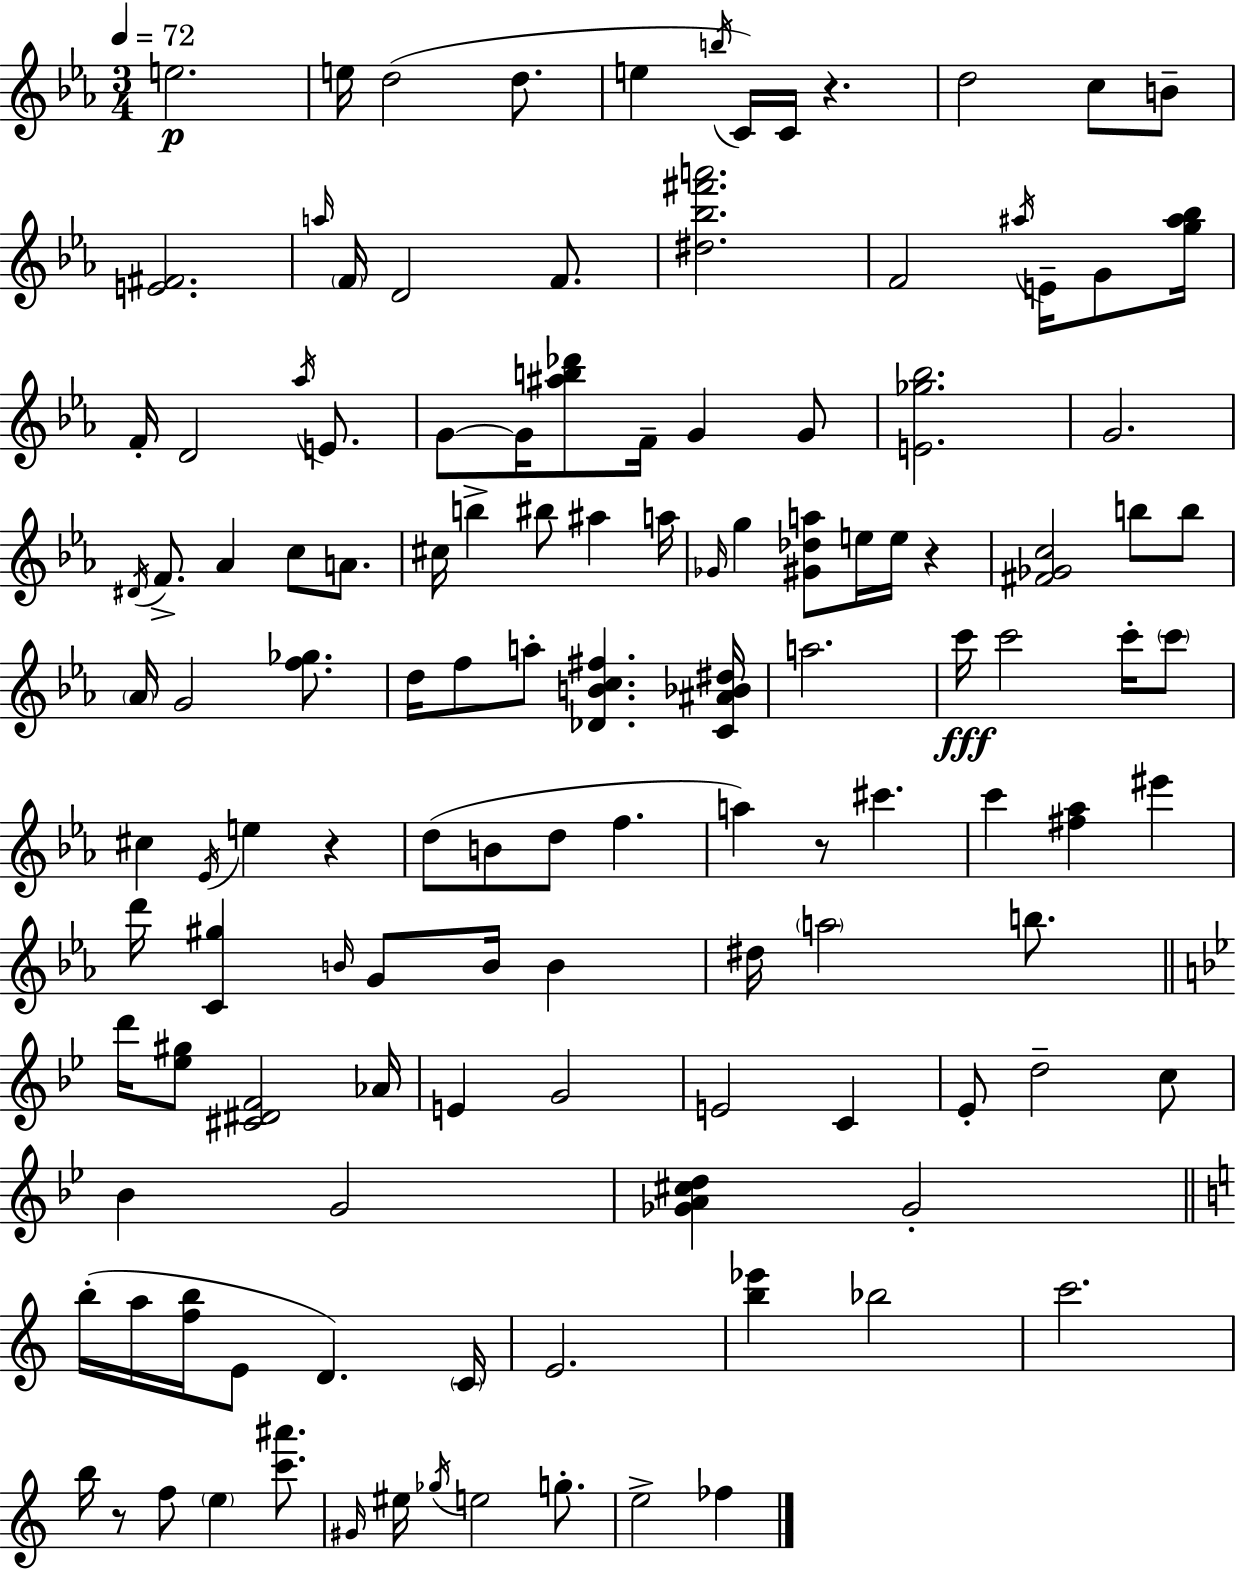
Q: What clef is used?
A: treble